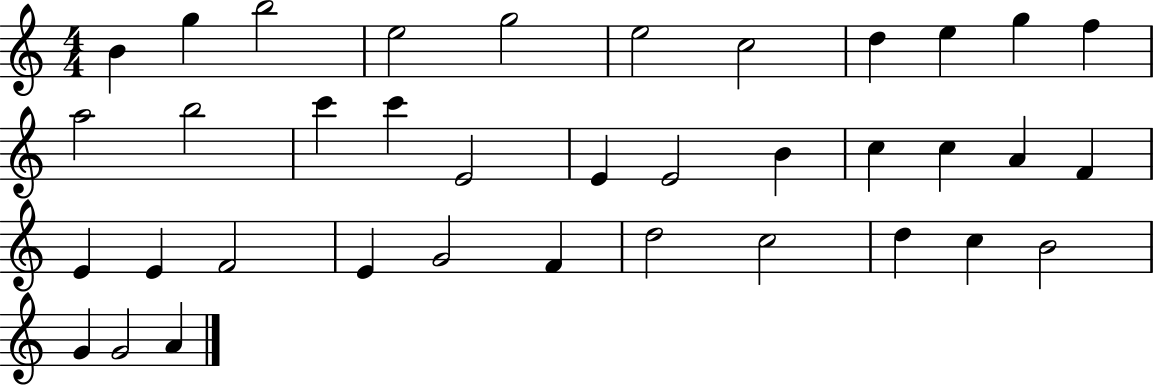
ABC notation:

X:1
T:
M:4/4
L:1/8
K:C
B2 g2 b4 | e4 g4 | e4 c4 | d2 e2 g2 f2 |
a4 b4 | c'2 c'2 E4 | E2 E4 B2 | c2 c2 A2 F2 |
E2 E2 F4 | E2 G4 F2 | d4 c4 | d2 c2 B4 |
G2 G4 A2 |]